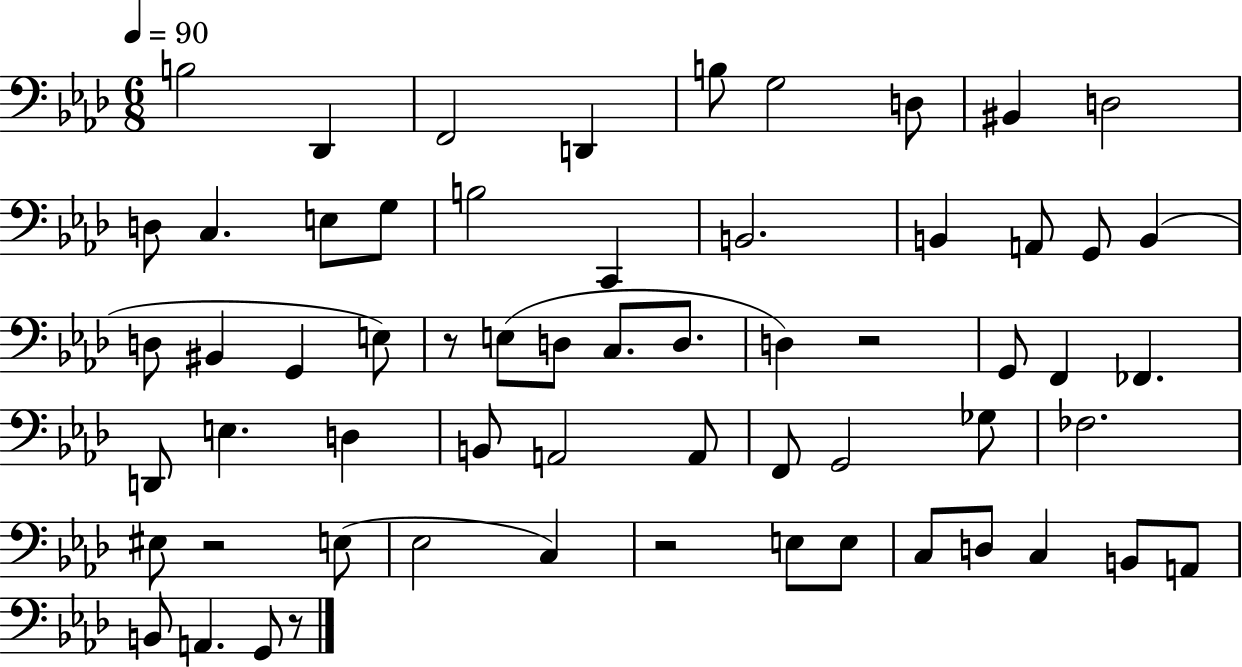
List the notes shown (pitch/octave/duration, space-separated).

B3/h Db2/q F2/h D2/q B3/e G3/h D3/e B#2/q D3/h D3/e C3/q. E3/e G3/e B3/h C2/q B2/h. B2/q A2/e G2/e B2/q D3/e B#2/q G2/q E3/e R/e E3/e D3/e C3/e. D3/e. D3/q R/h G2/e F2/q Fb2/q. D2/e E3/q. D3/q B2/e A2/h A2/e F2/e G2/h Gb3/e Fb3/h. E#3/e R/h E3/e Eb3/h C3/q R/h E3/e E3/e C3/e D3/e C3/q B2/e A2/e B2/e A2/q. G2/e R/e